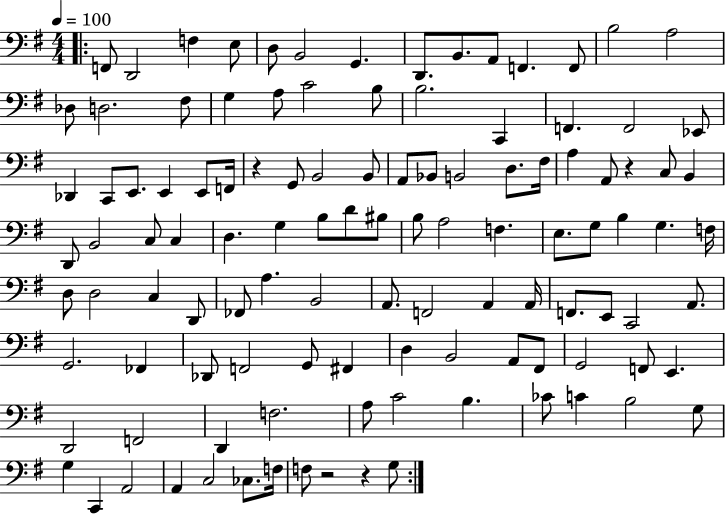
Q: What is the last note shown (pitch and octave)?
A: G3